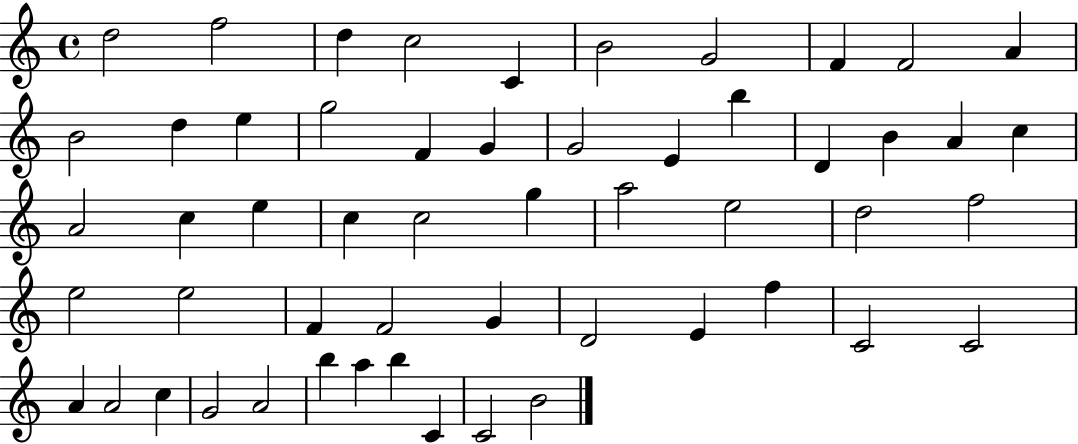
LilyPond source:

{
  \clef treble
  \time 4/4
  \defaultTimeSignature
  \key c \major
  d''2 f''2 | d''4 c''2 c'4 | b'2 g'2 | f'4 f'2 a'4 | \break b'2 d''4 e''4 | g''2 f'4 g'4 | g'2 e'4 b''4 | d'4 b'4 a'4 c''4 | \break a'2 c''4 e''4 | c''4 c''2 g''4 | a''2 e''2 | d''2 f''2 | \break e''2 e''2 | f'4 f'2 g'4 | d'2 e'4 f''4 | c'2 c'2 | \break a'4 a'2 c''4 | g'2 a'2 | b''4 a''4 b''4 c'4 | c'2 b'2 | \break \bar "|."
}